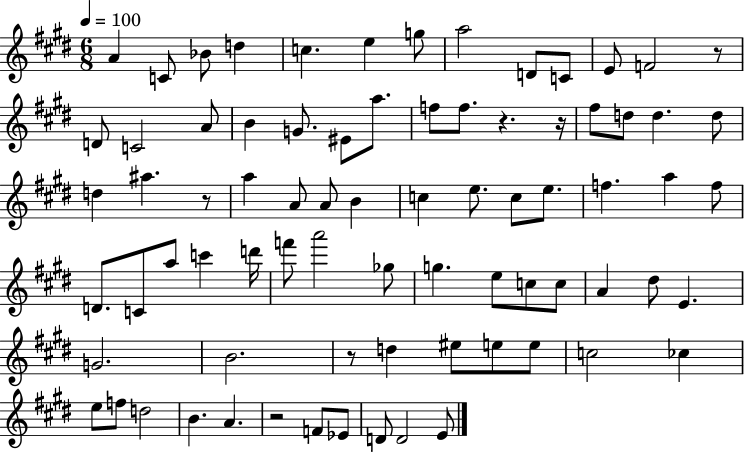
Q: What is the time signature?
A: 6/8